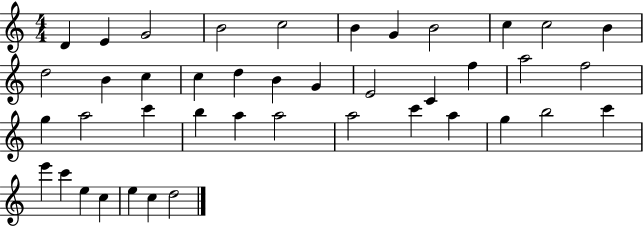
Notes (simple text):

D4/q E4/q G4/h B4/h C5/h B4/q G4/q B4/h C5/q C5/h B4/q D5/h B4/q C5/q C5/q D5/q B4/q G4/q E4/h C4/q F5/q A5/h F5/h G5/q A5/h C6/q B5/q A5/q A5/h A5/h C6/q A5/q G5/q B5/h C6/q E6/q C6/q E5/q C5/q E5/q C5/q D5/h